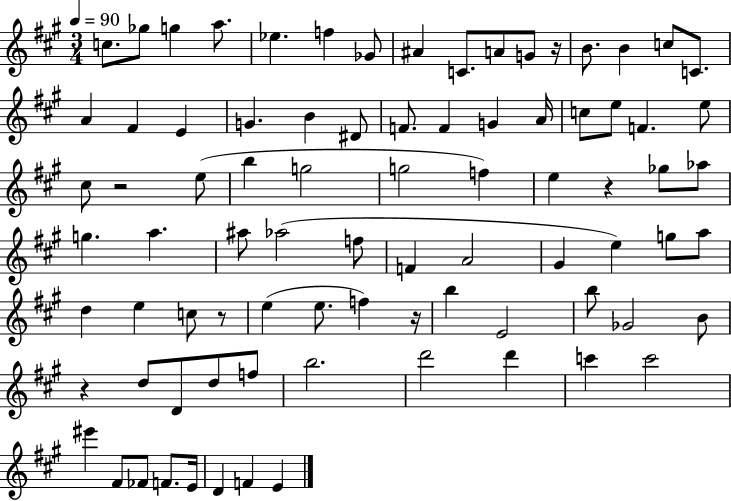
X:1
T:
M:3/4
L:1/8
Q:1/4=90
K:A
=c3/2 _g =g2 a3/2 | _e3 =f2 _G | ^A2 =C3/2 =A =G z/2 | B3/2 B2 =c =C3/2 |
A2 F2 E2 | =G3 B2 ^D | =F3/2 =F2 =G2 A/2 | =c e =F3 e |
c z4 (e | b2 =g4 | =g4 =f2) | e2 z2 _g _a |
=g3 a3 | ^a (_a4 =f | =F2 A4 | G2 e2) =g a |
d2 e2 =c z | (e2 e3/2 =f2) z/2 | b2 E4 | b _G4 B |
z2 d D d =f | b6 | d'4 d'2 | =c'2 =c'4 |
^e'2 F _F =F3/2 =E/2 | D2 =F2 E2 |]